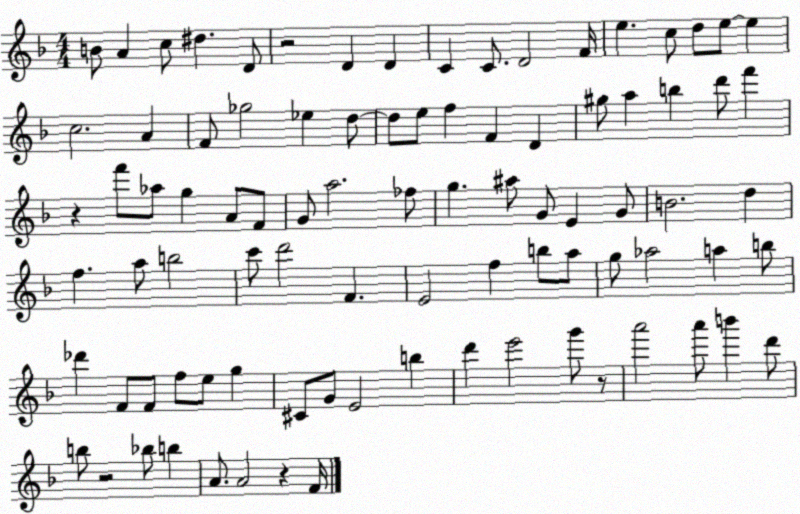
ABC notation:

X:1
T:
M:4/4
L:1/8
K:F
=B A2 c ^d3 =D | z4 D2 D2 | C2 C3/2 D4 F/2 | e3 c d e- e2 |
c6 A2 | F _g4 _e2 d- | d e f2 F2 D2 | ^g a2 =b2 d' f'2 |
z2 f' _a g2 =A F | G a6 _f | g3 ^a G E2 G | =B6 d2 |
f3 a =b4 | c' d'4 F3 | E4 f2 =b a | g _a4 =a2 =b |
_d'2 F F f e g2 | ^C G E4 =b2 | d'2 e'4 g' z | a'4 a' =b'2 d' |
=b z4 _b =b2 | A3/2 A4 z2 F/2 |]